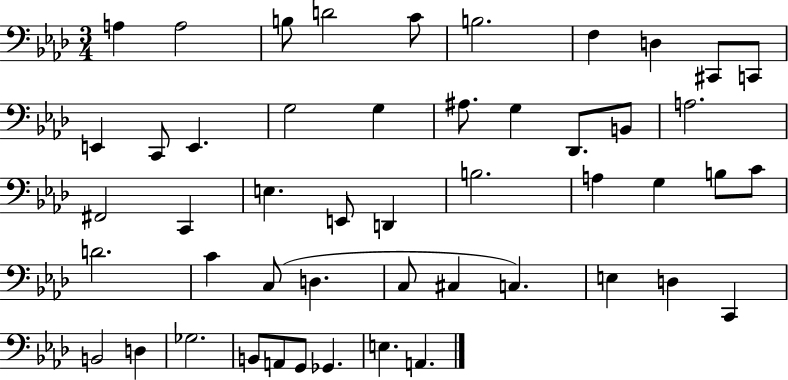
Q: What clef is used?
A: bass